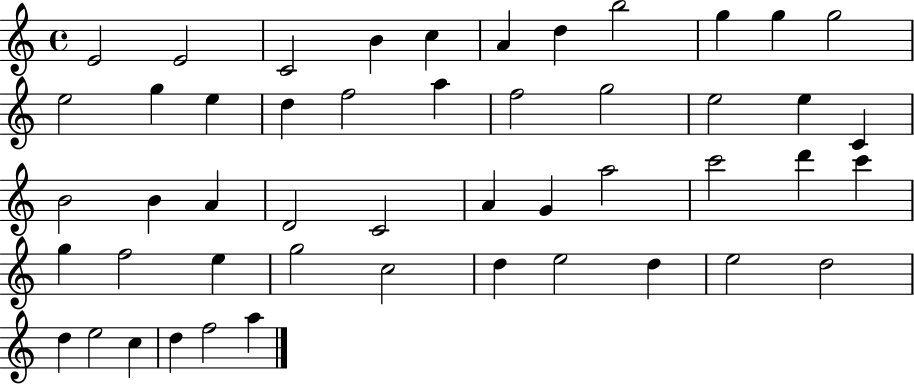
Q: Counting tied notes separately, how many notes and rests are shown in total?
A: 49